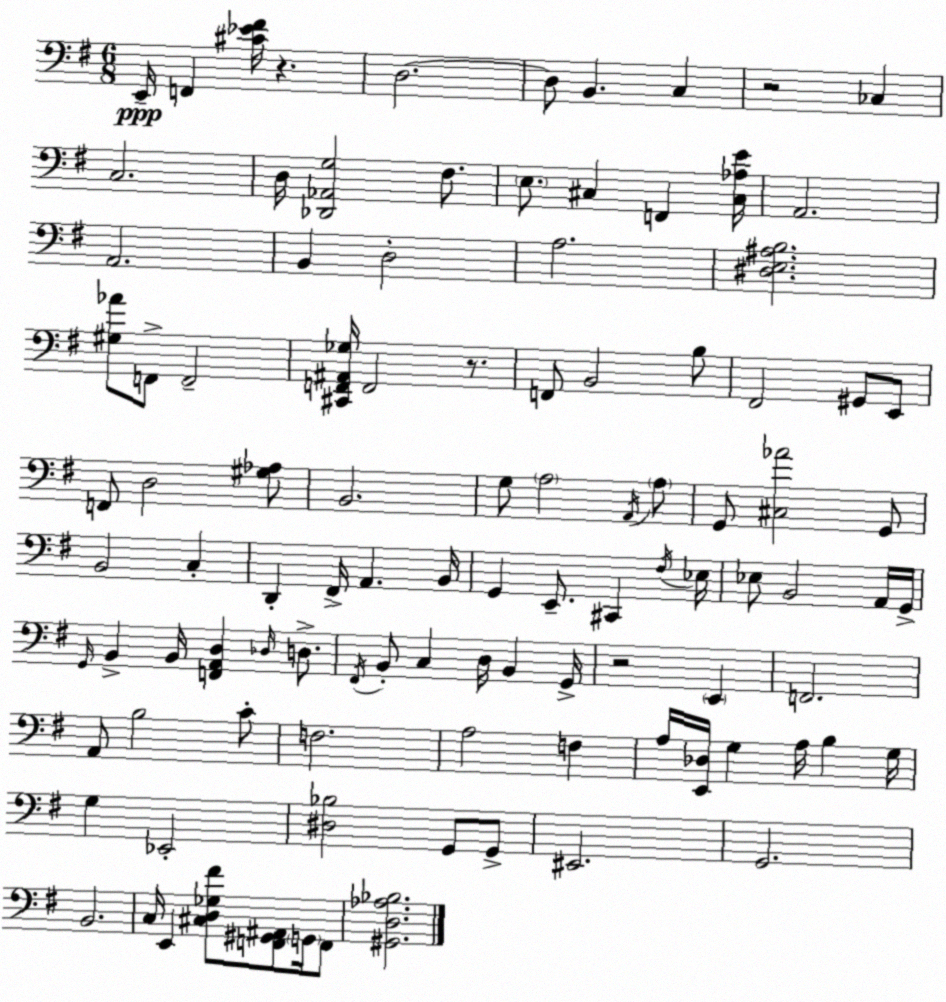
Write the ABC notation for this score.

X:1
T:
M:6/8
L:1/8
K:Em clef=bass
!ppp!!tenuto!E,,/2 =F,,2 [^C_E^F]/2 z3 | D,6- | D, B,,3 C,2 | z4 _C,2 |
C,6 | D,/2 [_D,,_A,,G,]4 F,3/2 | E,3/2 ^C,2 =F,,2 [^C,_A,E]/2 | A,,6 |
A,,6 | B,,2 .D,4 | A,6 | [^D,E,^A,B,]6 |
[^G,_A] !accent!=F,, !tenuto!=F,,4 | [^C,,=F,,^A,,_G,]/2 =F,,4 z3/2 | =F,, B,,4 B, | F,,4 ^G,, E,, |
=F,, D,4 [^G,_A,] | B,,6 | G, A,4 {/A,,/2} A, | G,, [^C,_A]4 G,, |
B,,4 .C,2 | .D,,2 !accent!F,,/2 A,,3 B,,/2 | G,,2 !tenuto!E,,3/2 ^C,,2 {/F,/2} _E,/2 | _E, B,,4 A,,/2 !accent!G,,/2 |
{G,,/2} !accent!B,,2 B,,/2 [=F,,A,,D,]2 {_D,/2} !accent!=D,3/2 | {/F,,/2} .B,, C,2 D,/2 B,,2 !accent!G,,/2 | z4 E,,2 | =F,,6 |
A,, B,4 .C | =F,6 | A,4 =F,2 | A,/2 [E,,_D,]/2 G,2 A,/2 B,2 G,/2 |
G,2 ._E,,4 | [^D,_B,]4 G,, !accent!G,, | ^E,,6 | G,,6 |
B,,6 | C,/2 E,,2 [^C,D,_G,F] [=F,,^G,,^A,,] =G,,/2 =F,, | [^G,,D,_A,_B,]6 |]